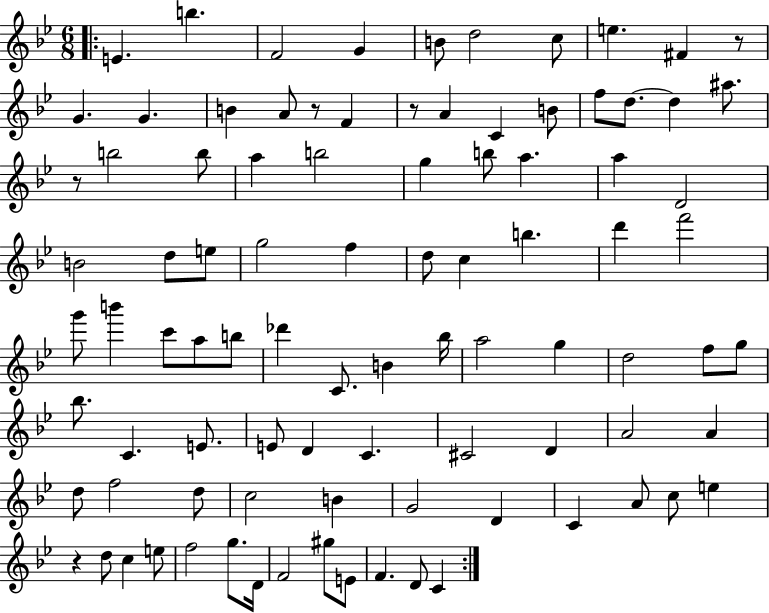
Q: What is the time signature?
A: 6/8